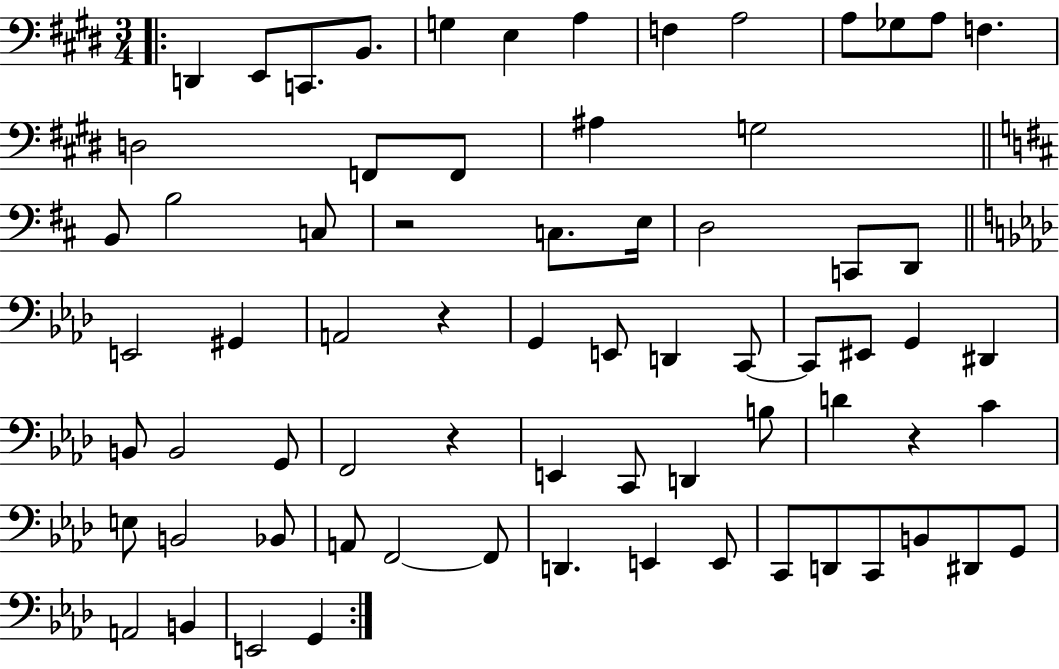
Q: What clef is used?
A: bass